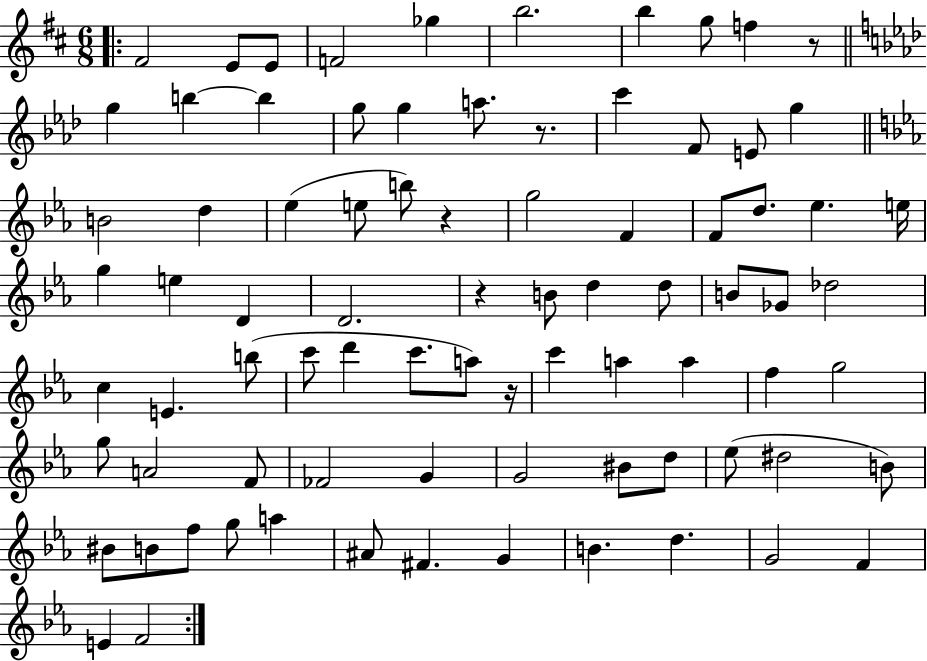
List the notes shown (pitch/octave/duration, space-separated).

F#4/h E4/e E4/e F4/h Gb5/q B5/h. B5/q G5/e F5/q R/e G5/q B5/q B5/q G5/e G5/q A5/e. R/e. C6/q F4/e E4/e G5/q B4/h D5/q Eb5/q E5/e B5/e R/q G5/h F4/q F4/e D5/e. Eb5/q. E5/s G5/q E5/q D4/q D4/h. R/q B4/e D5/q D5/e B4/e Gb4/e Db5/h C5/q E4/q. B5/e C6/e D6/q C6/e. A5/e R/s C6/q A5/q A5/q F5/q G5/h G5/e A4/h F4/e Fb4/h G4/q G4/h B#4/e D5/e Eb5/e D#5/h B4/e B#4/e B4/e F5/e G5/e A5/q A#4/e F#4/q. G4/q B4/q. D5/q. G4/h F4/q E4/q F4/h